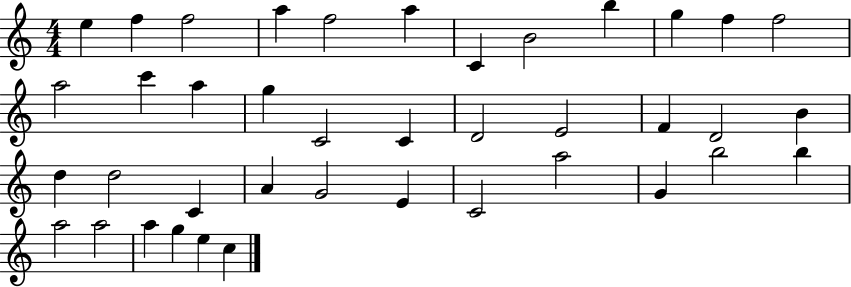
E5/q F5/q F5/h A5/q F5/h A5/q C4/q B4/h B5/q G5/q F5/q F5/h A5/h C6/q A5/q G5/q C4/h C4/q D4/h E4/h F4/q D4/h B4/q D5/q D5/h C4/q A4/q G4/h E4/q C4/h A5/h G4/q B5/h B5/q A5/h A5/h A5/q G5/q E5/q C5/q